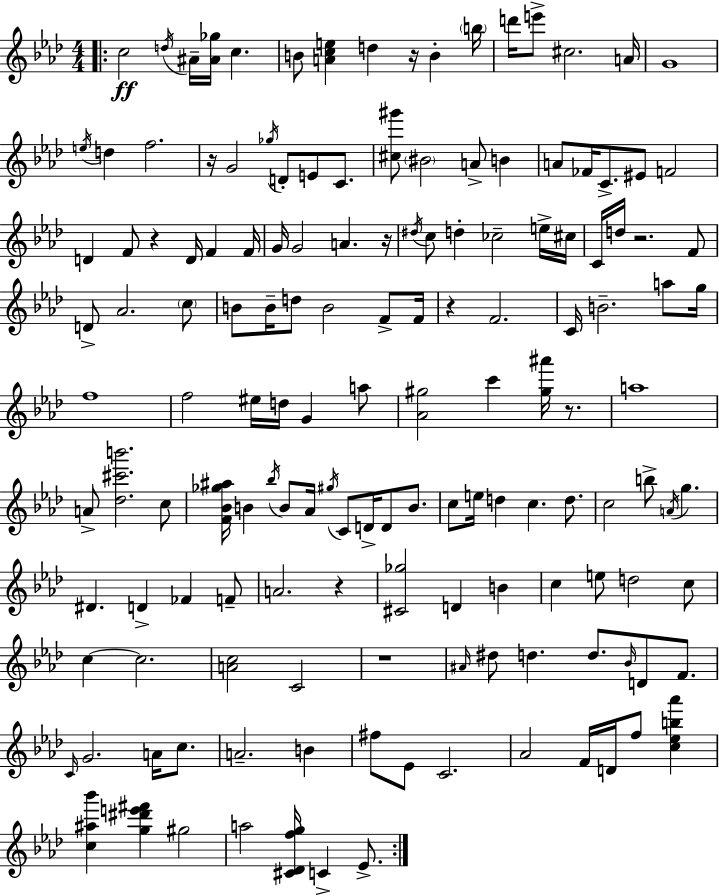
X:1
T:
M:4/4
L:1/8
K:Fm
|: !ff!c4 {/=d/2} !tenuto!^A/2 [^A_g]/2 c3 | =B [=Ac=e]2 =d2 z/2 .=B2 =b/2 | =d'/2 !accent!=e' ^c6 =A/2 | G8 |
{/=e/2} =d2 f6 | z/2 G4 {/_g/2} .=D =E C3/2 | [^c^g'] ^B4 !accent!=A =B2 | =A _F/2 !accent!C3/2 ^E =F4 |
=D2 F z2 =D/2 F2 F/2 | G/2 G4 =A3 z/2 | {/^d/2} c .=d2 !tenuto!_c4 !accent!=e/2 ^c/2 | C/2 =d/2 z6 F |
!accent!=D A6 c | =B !tenuto!=B/2 =d =B4 !accent!F F/2 | z2 F6 | C/2 !tenuto!=B6 =a g/2 |
f8 | f4 ^e/2 =d/2 G2 =a | [A^g]4 c'2 [^g^a']/2 z3/2 | =a8 |
!accent!=A [d^c'=b']6 =c | [FB_g^a]/2 =B2 {/_b/2} =B _A/2 {/^g/2} C !accent!=D/2 =D =B3/2 | c =e/2 =d2 c3 =d3/2 | c4 !accent!=b {/=A/2} g3 |
^D3 !accent!=D2 _F2 !tenuto!=F | =A6 z2 | [^C_g]4 =D2 =B2 | c2 =e =d4 c |
c2- c6 | [=Ac]4 C4 | z8 | {^A/2} ^d =d3 =d3/2 {B/2} =D F3/2 |
{C/2} G6 =A/2 c3/2 | !tenuto!=A6 =B2 | ^f E C6 | A4 F/2 =D/2 f [ce=ba']2 |
[c^ab']2 [g^d'=e'^f']2 ^g4 | =a4 [^CDfg]/2 !accent!=C2 !accent!E3/2 :|